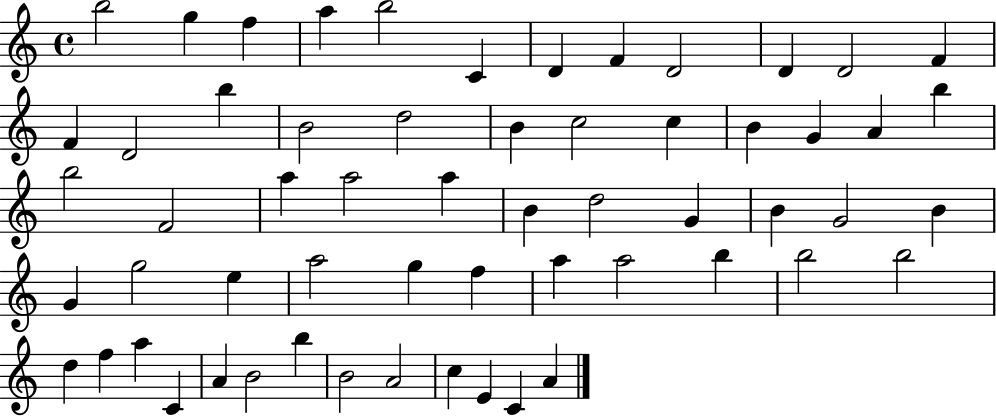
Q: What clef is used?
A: treble